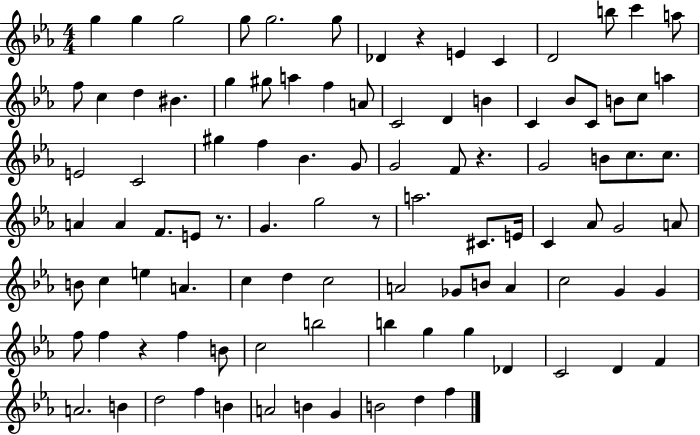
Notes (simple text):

G5/q G5/q G5/h G5/e G5/h. G5/e Db4/q R/q E4/q C4/q D4/h B5/e C6/q A5/e F5/e C5/q D5/q B#4/q. G5/q G#5/e A5/q F5/q A4/e C4/h D4/q B4/q C4/q Bb4/e C4/e B4/e C5/e A5/q E4/h C4/h G#5/q F5/q Bb4/q. G4/e G4/h F4/e R/q. G4/h B4/e C5/e. C5/e. A4/q A4/q F4/e. E4/e R/e. G4/q. G5/h R/e A5/h. C#4/e. E4/s C4/q Ab4/e G4/h A4/e B4/e C5/q E5/q A4/q. C5/q D5/q C5/h A4/h Gb4/e B4/e A4/q C5/h G4/q G4/q F5/e F5/q R/q F5/q B4/e C5/h B5/h B5/q G5/q G5/q Db4/q C4/h D4/q F4/q A4/h. B4/q D5/h F5/q B4/q A4/h B4/q G4/q B4/h D5/q F5/q